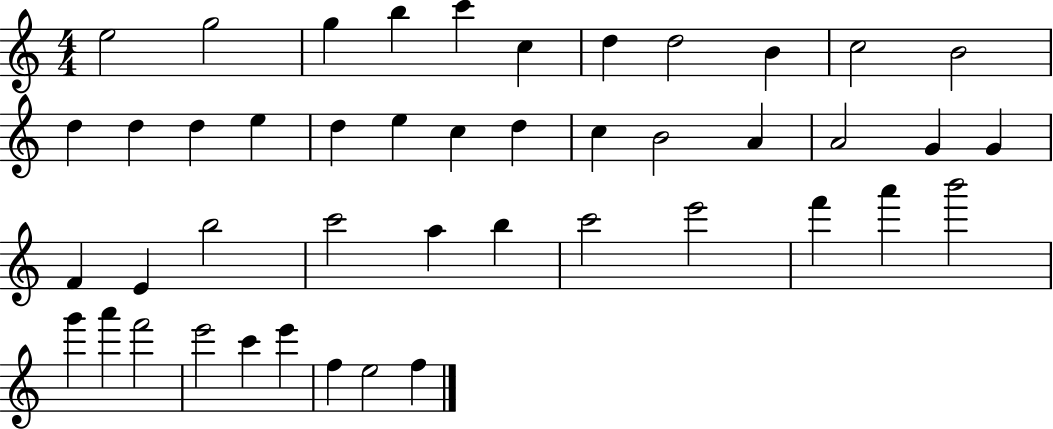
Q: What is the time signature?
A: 4/4